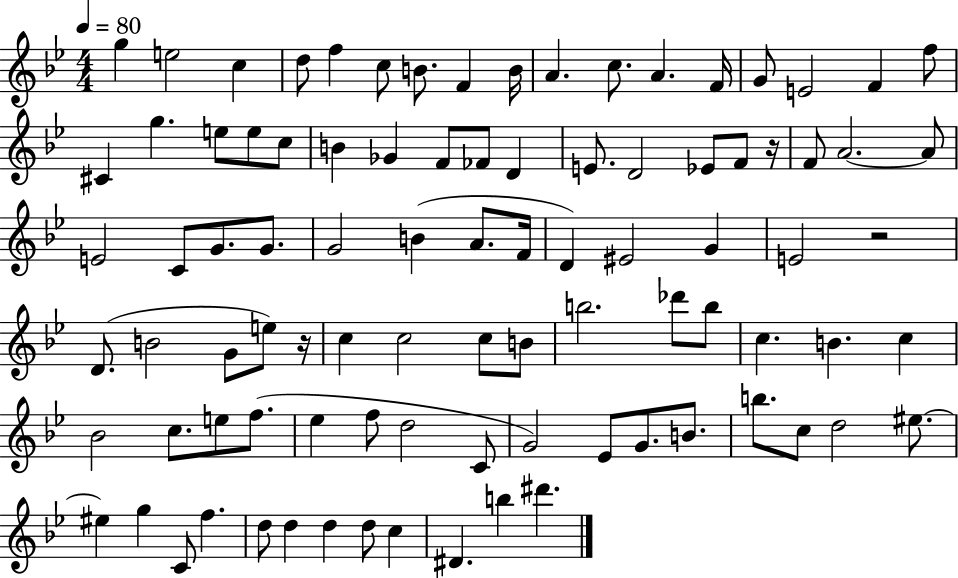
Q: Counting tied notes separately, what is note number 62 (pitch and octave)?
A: C5